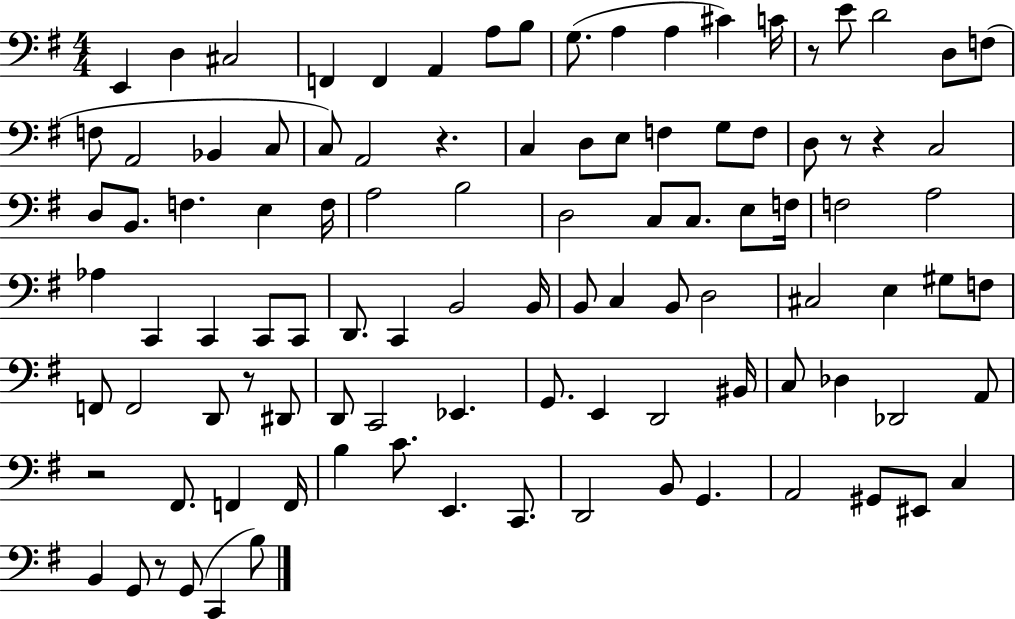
E2/q D3/q C#3/h F2/q F2/q A2/q A3/e B3/e G3/e. A3/q A3/q C#4/q C4/s R/e E4/e D4/h D3/e F3/e F3/e A2/h Bb2/q C3/e C3/e A2/h R/q. C3/q D3/e E3/e F3/q G3/e F3/e D3/e R/e R/q C3/h D3/e B2/e. F3/q. E3/q F3/s A3/h B3/h D3/h C3/e C3/e. E3/e F3/s F3/h A3/h Ab3/q C2/q C2/q C2/e C2/e D2/e. C2/q B2/h B2/s B2/e C3/q B2/e D3/h C#3/h E3/q G#3/e F3/e F2/e F2/h D2/e R/e D#2/e D2/e C2/h Eb2/q. G2/e. E2/q D2/h B#2/s C3/e Db3/q Db2/h A2/e R/h F#2/e. F2/q F2/s B3/q C4/e. E2/q. C2/e. D2/h B2/e G2/q. A2/h G#2/e E#2/e C3/q B2/q G2/e R/e G2/e C2/q B3/e